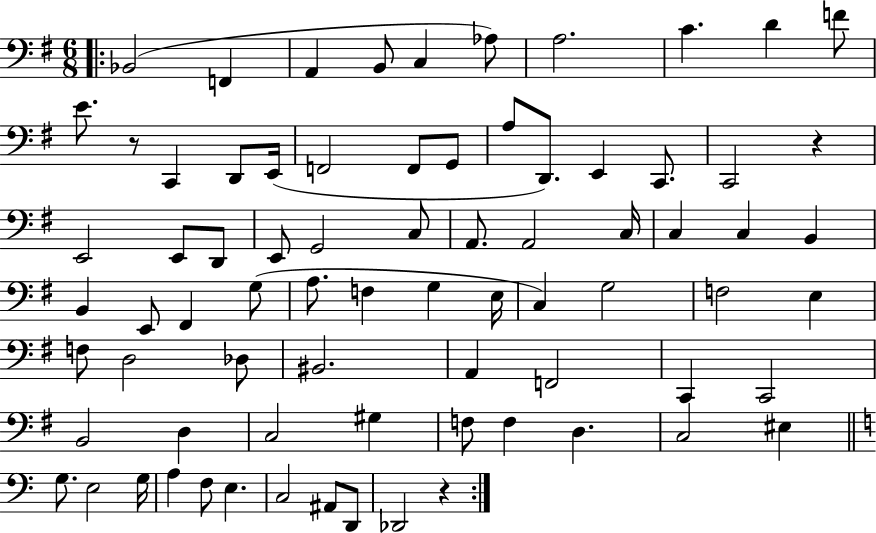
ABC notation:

X:1
T:
M:6/8
L:1/8
K:G clef=bass
|: (_B,,4 =F,,2 | A,,2 B,, C,2 _A,) | A,6 | C3 D2 =F |
E3/2 z C,,2 D,, (E,,/2 | =F,,4 =F,, G,, | A, D,,3/2) E,,2 C,,3/2 | C,,4 z2 |
E,,4 E,, D,, | E,, G,,4 C, | A,,3/2 A,,4 C,/2 | C,2 C,2 B,,2 |
B,,2 E,, F,,2 (G, | A,3/2 =F,2 G,2 E,/2 | C,2) G,4 | =F,4 E,2 |
=F, D,4 _D, | ^B,,6 | A,,2 =F,,4 | C,,2 C,,4 |
B,,4 D,2 | C,4 ^G,2 | =F, =F,2 D,3 | C,4 ^E,2 ||
K:C clef=bass
G,3/2 E,4 G,/2 | A,2 F, E,3 | C,4 ^A,, D,, | _D,,4 z2 :|